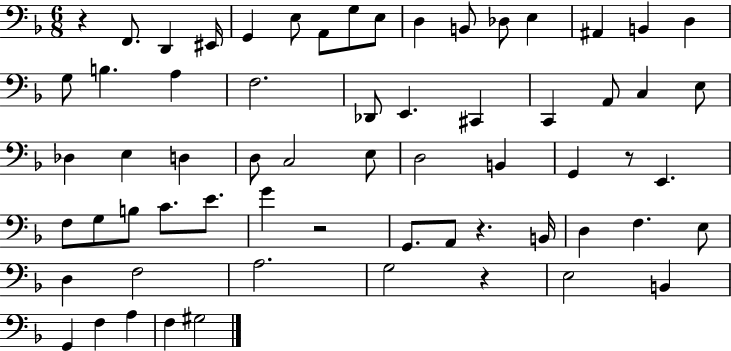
R/q F2/e. D2/q E#2/s G2/q E3/e A2/e G3/e E3/e D3/q B2/e Db3/e E3/q A#2/q B2/q D3/q G3/e B3/q. A3/q F3/h. Db2/e E2/q. C#2/q C2/q A2/e C3/q E3/e Db3/q E3/q D3/q D3/e C3/h E3/e D3/h B2/q G2/q R/e E2/q. F3/e G3/e B3/e C4/e. E4/e. G4/q R/h G2/e. A2/e R/q. B2/s D3/q F3/q. E3/e D3/q F3/h A3/h. G3/h R/q E3/h B2/q G2/q F3/q A3/q F3/q G#3/h